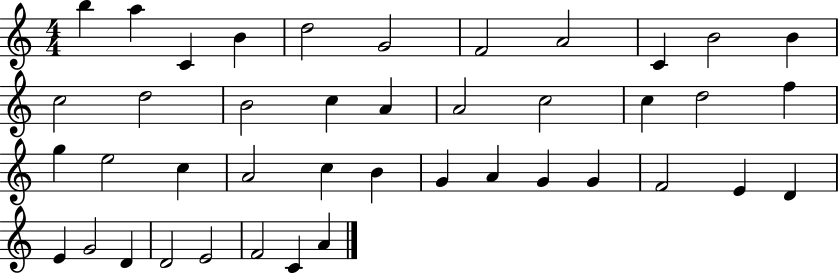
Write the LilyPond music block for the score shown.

{
  \clef treble
  \numericTimeSignature
  \time 4/4
  \key c \major
  b''4 a''4 c'4 b'4 | d''2 g'2 | f'2 a'2 | c'4 b'2 b'4 | \break c''2 d''2 | b'2 c''4 a'4 | a'2 c''2 | c''4 d''2 f''4 | \break g''4 e''2 c''4 | a'2 c''4 b'4 | g'4 a'4 g'4 g'4 | f'2 e'4 d'4 | \break e'4 g'2 d'4 | d'2 e'2 | f'2 c'4 a'4 | \bar "|."
}